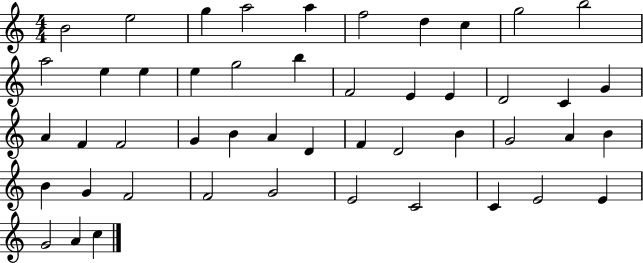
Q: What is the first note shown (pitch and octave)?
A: B4